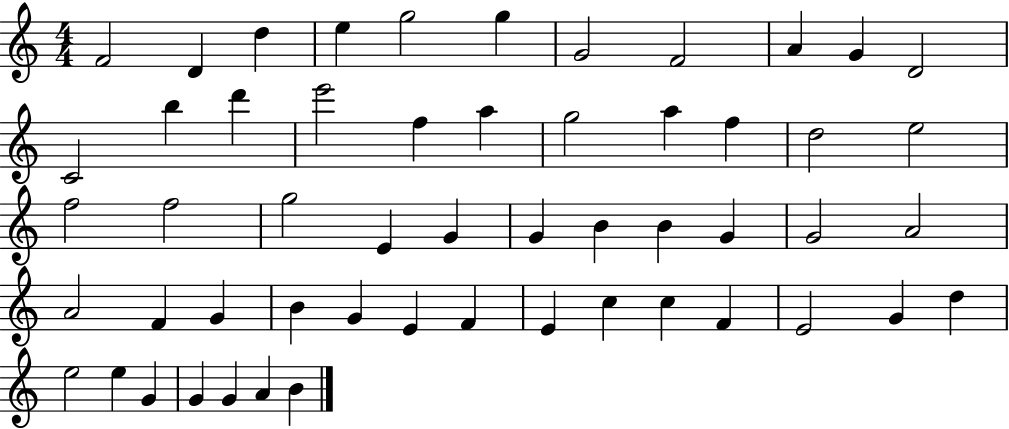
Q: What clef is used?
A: treble